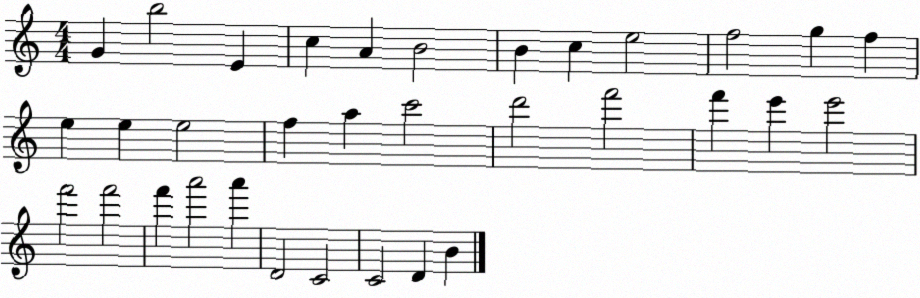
X:1
T:
M:4/4
L:1/8
K:C
G2 b4 E2 | c2 A2 B4 | B2 c2 e4 | f4 g2 f2 |
e2 e2 e4 | f2 a2 c'4 | d'4 f'4 | f'2 e'2 e'4 |
f'4 f'4 | f'2 a'4 a'2 | D4 C4 | C4 D2 B2 |]